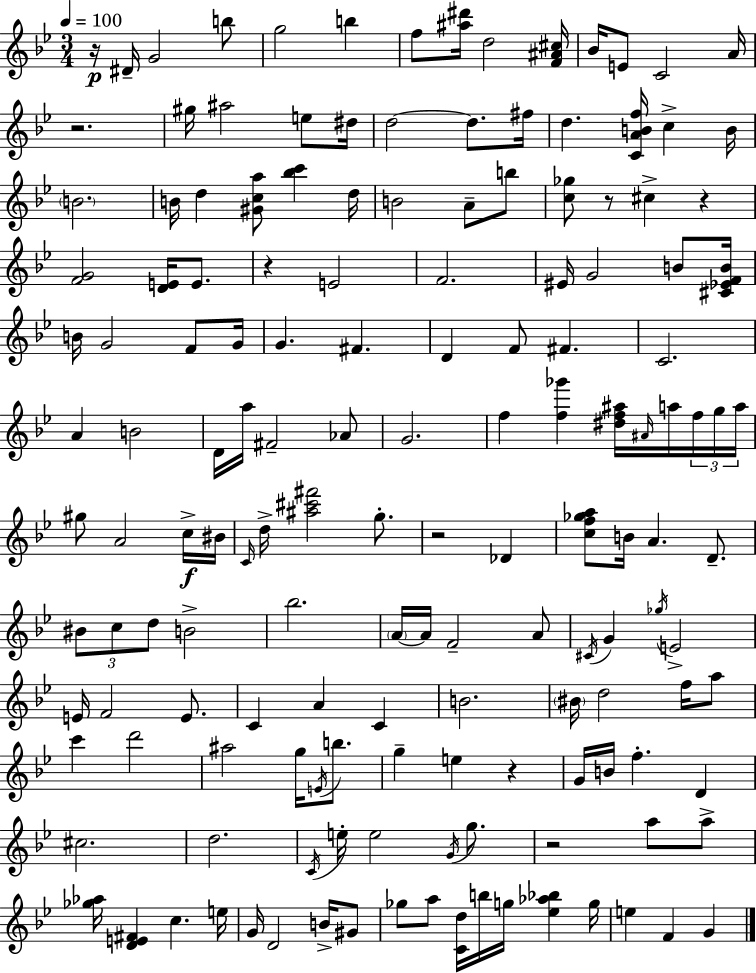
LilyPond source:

{
  \clef treble
  \numericTimeSignature
  \time 3/4
  \key g \minor
  \tempo 4 = 100
  r16\p dis'16-- g'2 b''8 | g''2 b''4 | f''8 <ais'' dis'''>16 d''2 <f' ais' cis''>16 | bes'16 e'8 c'2 a'16 | \break r2. | gis''16 ais''2 e''8 dis''16 | d''2~ d''8. fis''16 | d''4. <c' a' b' f''>16 c''4-> b'16 | \break \parenthesize b'2. | b'16 d''4 <gis' c'' a''>8 <bes'' c'''>4 d''16 | b'2 a'8-- b''8 | <c'' ges''>8 r8 cis''4-> r4 | \break <f' g'>2 <d' e'>16 e'8. | r4 e'2 | f'2. | eis'16 g'2 b'8 <cis' ees' f' b'>16 | \break b'16 g'2 f'8 g'16 | g'4. fis'4. | d'4 f'8 fis'4. | c'2. | \break a'4 b'2 | d'16 a''16 fis'2-- aes'8 | g'2. | f''4 <f'' ges'''>4 <dis'' f'' ais''>16 \grace { ais'16 } a''16 \tuplet 3/2 { f''16 g''16 a''16 } | \break gis''8 a'2 c''16->\f bis'16 | \grace { c'16 } d''16-> <ais'' cis''' fis'''>2 g''8.-. | r2 des'4 | <c'' f'' ges'' a''>8 b'16 a'4. d'8.-- | \break \tuplet 3/2 { bis'8 c''8 d''8 } b'2-> | bes''2. | \parenthesize a'16~ a'16 f'2-- a'8 | \acciaccatura { cis'16 } g'4 \acciaccatura { ges''16 } e'2-> | \break e'16 f'2 e'8. | c'4 a'4 c'4 | b'2. | \parenthesize bis'16 d''2 f''16 a''8 | \break c'''4 d'''2 | ais''2 g''16 \acciaccatura { e'16 } b''8. | g''4-- e''4 r4 | g'16 b'16 f''4.-. d'4 | \break cis''2. | d''2. | \acciaccatura { c'16 } e''16-. e''2 \acciaccatura { g'16 } g''8. | r2 a''8 a''8-> | \break <ges'' aes''>16 <d' e' fis'>4 c''4. e''16 | g'16 d'2 b'16-> gis'8 | ges''8 a''8 <c' d''>16 b''16 g''16 <ees'' aes'' bes''>4 g''16 | e''4 f'4 g'4 | \break \bar "|."
}